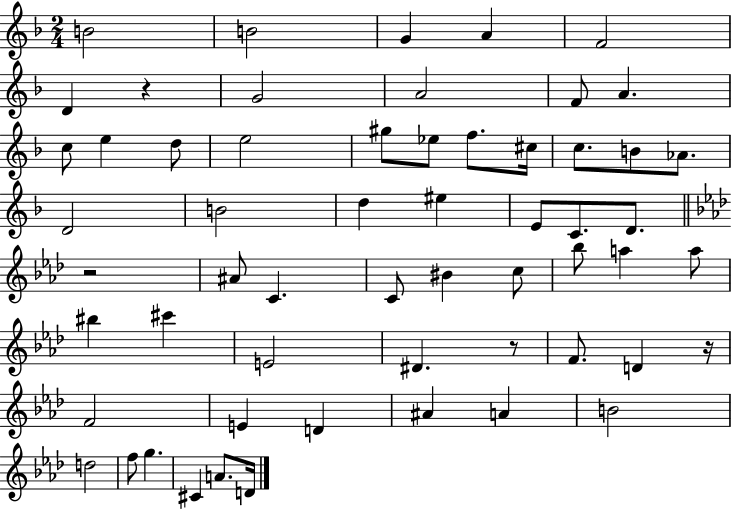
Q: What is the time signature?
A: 2/4